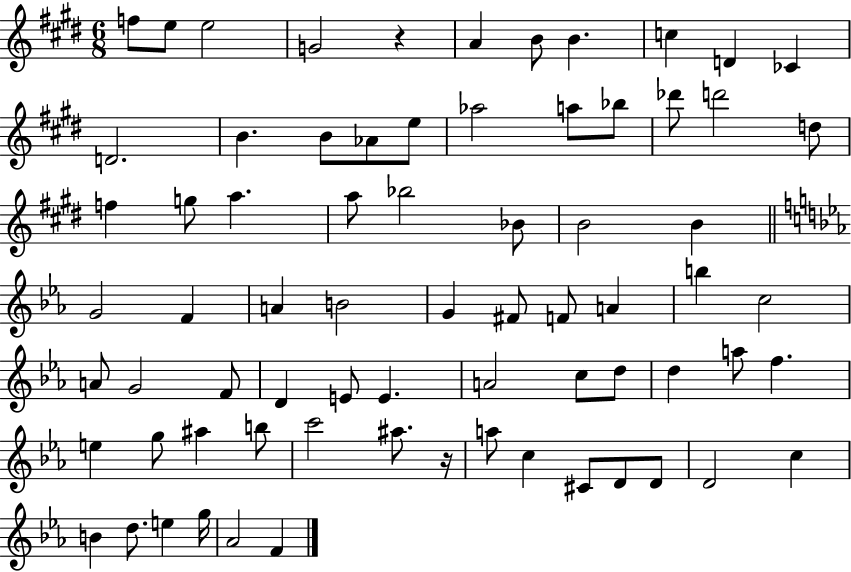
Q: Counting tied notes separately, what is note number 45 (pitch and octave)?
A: E4